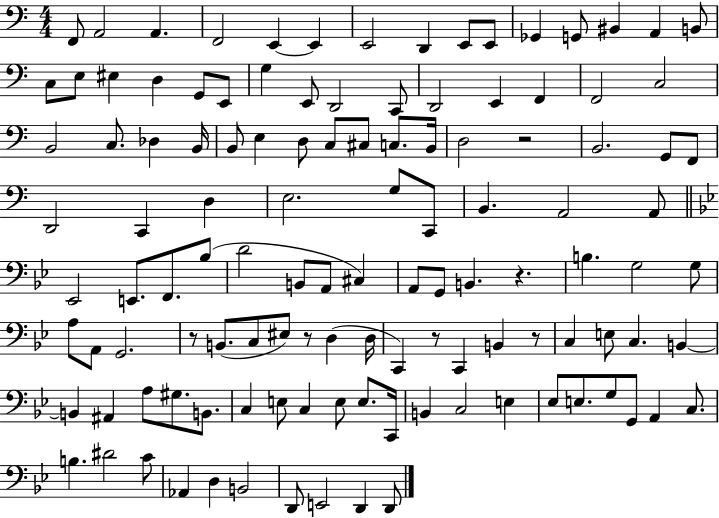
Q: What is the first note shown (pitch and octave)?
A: F2